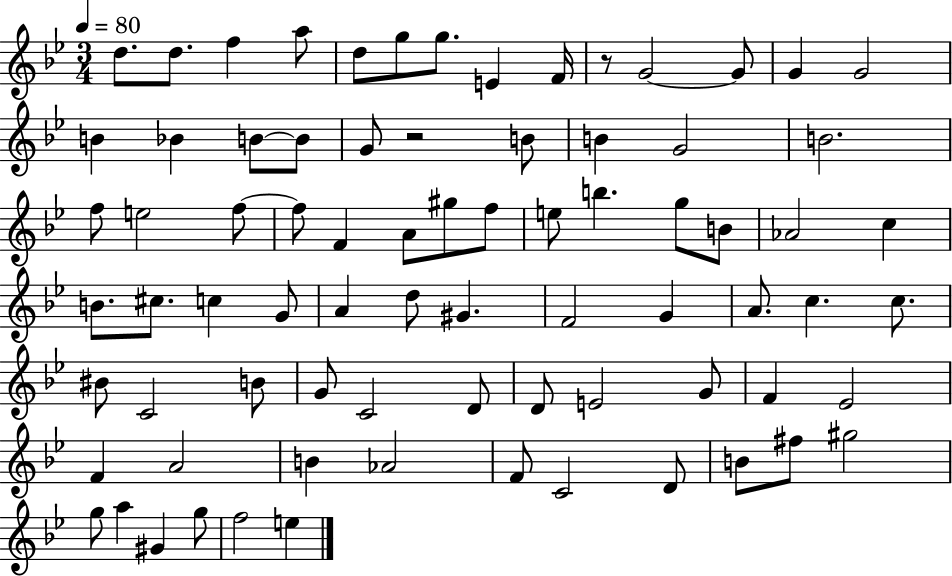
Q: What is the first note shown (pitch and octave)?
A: D5